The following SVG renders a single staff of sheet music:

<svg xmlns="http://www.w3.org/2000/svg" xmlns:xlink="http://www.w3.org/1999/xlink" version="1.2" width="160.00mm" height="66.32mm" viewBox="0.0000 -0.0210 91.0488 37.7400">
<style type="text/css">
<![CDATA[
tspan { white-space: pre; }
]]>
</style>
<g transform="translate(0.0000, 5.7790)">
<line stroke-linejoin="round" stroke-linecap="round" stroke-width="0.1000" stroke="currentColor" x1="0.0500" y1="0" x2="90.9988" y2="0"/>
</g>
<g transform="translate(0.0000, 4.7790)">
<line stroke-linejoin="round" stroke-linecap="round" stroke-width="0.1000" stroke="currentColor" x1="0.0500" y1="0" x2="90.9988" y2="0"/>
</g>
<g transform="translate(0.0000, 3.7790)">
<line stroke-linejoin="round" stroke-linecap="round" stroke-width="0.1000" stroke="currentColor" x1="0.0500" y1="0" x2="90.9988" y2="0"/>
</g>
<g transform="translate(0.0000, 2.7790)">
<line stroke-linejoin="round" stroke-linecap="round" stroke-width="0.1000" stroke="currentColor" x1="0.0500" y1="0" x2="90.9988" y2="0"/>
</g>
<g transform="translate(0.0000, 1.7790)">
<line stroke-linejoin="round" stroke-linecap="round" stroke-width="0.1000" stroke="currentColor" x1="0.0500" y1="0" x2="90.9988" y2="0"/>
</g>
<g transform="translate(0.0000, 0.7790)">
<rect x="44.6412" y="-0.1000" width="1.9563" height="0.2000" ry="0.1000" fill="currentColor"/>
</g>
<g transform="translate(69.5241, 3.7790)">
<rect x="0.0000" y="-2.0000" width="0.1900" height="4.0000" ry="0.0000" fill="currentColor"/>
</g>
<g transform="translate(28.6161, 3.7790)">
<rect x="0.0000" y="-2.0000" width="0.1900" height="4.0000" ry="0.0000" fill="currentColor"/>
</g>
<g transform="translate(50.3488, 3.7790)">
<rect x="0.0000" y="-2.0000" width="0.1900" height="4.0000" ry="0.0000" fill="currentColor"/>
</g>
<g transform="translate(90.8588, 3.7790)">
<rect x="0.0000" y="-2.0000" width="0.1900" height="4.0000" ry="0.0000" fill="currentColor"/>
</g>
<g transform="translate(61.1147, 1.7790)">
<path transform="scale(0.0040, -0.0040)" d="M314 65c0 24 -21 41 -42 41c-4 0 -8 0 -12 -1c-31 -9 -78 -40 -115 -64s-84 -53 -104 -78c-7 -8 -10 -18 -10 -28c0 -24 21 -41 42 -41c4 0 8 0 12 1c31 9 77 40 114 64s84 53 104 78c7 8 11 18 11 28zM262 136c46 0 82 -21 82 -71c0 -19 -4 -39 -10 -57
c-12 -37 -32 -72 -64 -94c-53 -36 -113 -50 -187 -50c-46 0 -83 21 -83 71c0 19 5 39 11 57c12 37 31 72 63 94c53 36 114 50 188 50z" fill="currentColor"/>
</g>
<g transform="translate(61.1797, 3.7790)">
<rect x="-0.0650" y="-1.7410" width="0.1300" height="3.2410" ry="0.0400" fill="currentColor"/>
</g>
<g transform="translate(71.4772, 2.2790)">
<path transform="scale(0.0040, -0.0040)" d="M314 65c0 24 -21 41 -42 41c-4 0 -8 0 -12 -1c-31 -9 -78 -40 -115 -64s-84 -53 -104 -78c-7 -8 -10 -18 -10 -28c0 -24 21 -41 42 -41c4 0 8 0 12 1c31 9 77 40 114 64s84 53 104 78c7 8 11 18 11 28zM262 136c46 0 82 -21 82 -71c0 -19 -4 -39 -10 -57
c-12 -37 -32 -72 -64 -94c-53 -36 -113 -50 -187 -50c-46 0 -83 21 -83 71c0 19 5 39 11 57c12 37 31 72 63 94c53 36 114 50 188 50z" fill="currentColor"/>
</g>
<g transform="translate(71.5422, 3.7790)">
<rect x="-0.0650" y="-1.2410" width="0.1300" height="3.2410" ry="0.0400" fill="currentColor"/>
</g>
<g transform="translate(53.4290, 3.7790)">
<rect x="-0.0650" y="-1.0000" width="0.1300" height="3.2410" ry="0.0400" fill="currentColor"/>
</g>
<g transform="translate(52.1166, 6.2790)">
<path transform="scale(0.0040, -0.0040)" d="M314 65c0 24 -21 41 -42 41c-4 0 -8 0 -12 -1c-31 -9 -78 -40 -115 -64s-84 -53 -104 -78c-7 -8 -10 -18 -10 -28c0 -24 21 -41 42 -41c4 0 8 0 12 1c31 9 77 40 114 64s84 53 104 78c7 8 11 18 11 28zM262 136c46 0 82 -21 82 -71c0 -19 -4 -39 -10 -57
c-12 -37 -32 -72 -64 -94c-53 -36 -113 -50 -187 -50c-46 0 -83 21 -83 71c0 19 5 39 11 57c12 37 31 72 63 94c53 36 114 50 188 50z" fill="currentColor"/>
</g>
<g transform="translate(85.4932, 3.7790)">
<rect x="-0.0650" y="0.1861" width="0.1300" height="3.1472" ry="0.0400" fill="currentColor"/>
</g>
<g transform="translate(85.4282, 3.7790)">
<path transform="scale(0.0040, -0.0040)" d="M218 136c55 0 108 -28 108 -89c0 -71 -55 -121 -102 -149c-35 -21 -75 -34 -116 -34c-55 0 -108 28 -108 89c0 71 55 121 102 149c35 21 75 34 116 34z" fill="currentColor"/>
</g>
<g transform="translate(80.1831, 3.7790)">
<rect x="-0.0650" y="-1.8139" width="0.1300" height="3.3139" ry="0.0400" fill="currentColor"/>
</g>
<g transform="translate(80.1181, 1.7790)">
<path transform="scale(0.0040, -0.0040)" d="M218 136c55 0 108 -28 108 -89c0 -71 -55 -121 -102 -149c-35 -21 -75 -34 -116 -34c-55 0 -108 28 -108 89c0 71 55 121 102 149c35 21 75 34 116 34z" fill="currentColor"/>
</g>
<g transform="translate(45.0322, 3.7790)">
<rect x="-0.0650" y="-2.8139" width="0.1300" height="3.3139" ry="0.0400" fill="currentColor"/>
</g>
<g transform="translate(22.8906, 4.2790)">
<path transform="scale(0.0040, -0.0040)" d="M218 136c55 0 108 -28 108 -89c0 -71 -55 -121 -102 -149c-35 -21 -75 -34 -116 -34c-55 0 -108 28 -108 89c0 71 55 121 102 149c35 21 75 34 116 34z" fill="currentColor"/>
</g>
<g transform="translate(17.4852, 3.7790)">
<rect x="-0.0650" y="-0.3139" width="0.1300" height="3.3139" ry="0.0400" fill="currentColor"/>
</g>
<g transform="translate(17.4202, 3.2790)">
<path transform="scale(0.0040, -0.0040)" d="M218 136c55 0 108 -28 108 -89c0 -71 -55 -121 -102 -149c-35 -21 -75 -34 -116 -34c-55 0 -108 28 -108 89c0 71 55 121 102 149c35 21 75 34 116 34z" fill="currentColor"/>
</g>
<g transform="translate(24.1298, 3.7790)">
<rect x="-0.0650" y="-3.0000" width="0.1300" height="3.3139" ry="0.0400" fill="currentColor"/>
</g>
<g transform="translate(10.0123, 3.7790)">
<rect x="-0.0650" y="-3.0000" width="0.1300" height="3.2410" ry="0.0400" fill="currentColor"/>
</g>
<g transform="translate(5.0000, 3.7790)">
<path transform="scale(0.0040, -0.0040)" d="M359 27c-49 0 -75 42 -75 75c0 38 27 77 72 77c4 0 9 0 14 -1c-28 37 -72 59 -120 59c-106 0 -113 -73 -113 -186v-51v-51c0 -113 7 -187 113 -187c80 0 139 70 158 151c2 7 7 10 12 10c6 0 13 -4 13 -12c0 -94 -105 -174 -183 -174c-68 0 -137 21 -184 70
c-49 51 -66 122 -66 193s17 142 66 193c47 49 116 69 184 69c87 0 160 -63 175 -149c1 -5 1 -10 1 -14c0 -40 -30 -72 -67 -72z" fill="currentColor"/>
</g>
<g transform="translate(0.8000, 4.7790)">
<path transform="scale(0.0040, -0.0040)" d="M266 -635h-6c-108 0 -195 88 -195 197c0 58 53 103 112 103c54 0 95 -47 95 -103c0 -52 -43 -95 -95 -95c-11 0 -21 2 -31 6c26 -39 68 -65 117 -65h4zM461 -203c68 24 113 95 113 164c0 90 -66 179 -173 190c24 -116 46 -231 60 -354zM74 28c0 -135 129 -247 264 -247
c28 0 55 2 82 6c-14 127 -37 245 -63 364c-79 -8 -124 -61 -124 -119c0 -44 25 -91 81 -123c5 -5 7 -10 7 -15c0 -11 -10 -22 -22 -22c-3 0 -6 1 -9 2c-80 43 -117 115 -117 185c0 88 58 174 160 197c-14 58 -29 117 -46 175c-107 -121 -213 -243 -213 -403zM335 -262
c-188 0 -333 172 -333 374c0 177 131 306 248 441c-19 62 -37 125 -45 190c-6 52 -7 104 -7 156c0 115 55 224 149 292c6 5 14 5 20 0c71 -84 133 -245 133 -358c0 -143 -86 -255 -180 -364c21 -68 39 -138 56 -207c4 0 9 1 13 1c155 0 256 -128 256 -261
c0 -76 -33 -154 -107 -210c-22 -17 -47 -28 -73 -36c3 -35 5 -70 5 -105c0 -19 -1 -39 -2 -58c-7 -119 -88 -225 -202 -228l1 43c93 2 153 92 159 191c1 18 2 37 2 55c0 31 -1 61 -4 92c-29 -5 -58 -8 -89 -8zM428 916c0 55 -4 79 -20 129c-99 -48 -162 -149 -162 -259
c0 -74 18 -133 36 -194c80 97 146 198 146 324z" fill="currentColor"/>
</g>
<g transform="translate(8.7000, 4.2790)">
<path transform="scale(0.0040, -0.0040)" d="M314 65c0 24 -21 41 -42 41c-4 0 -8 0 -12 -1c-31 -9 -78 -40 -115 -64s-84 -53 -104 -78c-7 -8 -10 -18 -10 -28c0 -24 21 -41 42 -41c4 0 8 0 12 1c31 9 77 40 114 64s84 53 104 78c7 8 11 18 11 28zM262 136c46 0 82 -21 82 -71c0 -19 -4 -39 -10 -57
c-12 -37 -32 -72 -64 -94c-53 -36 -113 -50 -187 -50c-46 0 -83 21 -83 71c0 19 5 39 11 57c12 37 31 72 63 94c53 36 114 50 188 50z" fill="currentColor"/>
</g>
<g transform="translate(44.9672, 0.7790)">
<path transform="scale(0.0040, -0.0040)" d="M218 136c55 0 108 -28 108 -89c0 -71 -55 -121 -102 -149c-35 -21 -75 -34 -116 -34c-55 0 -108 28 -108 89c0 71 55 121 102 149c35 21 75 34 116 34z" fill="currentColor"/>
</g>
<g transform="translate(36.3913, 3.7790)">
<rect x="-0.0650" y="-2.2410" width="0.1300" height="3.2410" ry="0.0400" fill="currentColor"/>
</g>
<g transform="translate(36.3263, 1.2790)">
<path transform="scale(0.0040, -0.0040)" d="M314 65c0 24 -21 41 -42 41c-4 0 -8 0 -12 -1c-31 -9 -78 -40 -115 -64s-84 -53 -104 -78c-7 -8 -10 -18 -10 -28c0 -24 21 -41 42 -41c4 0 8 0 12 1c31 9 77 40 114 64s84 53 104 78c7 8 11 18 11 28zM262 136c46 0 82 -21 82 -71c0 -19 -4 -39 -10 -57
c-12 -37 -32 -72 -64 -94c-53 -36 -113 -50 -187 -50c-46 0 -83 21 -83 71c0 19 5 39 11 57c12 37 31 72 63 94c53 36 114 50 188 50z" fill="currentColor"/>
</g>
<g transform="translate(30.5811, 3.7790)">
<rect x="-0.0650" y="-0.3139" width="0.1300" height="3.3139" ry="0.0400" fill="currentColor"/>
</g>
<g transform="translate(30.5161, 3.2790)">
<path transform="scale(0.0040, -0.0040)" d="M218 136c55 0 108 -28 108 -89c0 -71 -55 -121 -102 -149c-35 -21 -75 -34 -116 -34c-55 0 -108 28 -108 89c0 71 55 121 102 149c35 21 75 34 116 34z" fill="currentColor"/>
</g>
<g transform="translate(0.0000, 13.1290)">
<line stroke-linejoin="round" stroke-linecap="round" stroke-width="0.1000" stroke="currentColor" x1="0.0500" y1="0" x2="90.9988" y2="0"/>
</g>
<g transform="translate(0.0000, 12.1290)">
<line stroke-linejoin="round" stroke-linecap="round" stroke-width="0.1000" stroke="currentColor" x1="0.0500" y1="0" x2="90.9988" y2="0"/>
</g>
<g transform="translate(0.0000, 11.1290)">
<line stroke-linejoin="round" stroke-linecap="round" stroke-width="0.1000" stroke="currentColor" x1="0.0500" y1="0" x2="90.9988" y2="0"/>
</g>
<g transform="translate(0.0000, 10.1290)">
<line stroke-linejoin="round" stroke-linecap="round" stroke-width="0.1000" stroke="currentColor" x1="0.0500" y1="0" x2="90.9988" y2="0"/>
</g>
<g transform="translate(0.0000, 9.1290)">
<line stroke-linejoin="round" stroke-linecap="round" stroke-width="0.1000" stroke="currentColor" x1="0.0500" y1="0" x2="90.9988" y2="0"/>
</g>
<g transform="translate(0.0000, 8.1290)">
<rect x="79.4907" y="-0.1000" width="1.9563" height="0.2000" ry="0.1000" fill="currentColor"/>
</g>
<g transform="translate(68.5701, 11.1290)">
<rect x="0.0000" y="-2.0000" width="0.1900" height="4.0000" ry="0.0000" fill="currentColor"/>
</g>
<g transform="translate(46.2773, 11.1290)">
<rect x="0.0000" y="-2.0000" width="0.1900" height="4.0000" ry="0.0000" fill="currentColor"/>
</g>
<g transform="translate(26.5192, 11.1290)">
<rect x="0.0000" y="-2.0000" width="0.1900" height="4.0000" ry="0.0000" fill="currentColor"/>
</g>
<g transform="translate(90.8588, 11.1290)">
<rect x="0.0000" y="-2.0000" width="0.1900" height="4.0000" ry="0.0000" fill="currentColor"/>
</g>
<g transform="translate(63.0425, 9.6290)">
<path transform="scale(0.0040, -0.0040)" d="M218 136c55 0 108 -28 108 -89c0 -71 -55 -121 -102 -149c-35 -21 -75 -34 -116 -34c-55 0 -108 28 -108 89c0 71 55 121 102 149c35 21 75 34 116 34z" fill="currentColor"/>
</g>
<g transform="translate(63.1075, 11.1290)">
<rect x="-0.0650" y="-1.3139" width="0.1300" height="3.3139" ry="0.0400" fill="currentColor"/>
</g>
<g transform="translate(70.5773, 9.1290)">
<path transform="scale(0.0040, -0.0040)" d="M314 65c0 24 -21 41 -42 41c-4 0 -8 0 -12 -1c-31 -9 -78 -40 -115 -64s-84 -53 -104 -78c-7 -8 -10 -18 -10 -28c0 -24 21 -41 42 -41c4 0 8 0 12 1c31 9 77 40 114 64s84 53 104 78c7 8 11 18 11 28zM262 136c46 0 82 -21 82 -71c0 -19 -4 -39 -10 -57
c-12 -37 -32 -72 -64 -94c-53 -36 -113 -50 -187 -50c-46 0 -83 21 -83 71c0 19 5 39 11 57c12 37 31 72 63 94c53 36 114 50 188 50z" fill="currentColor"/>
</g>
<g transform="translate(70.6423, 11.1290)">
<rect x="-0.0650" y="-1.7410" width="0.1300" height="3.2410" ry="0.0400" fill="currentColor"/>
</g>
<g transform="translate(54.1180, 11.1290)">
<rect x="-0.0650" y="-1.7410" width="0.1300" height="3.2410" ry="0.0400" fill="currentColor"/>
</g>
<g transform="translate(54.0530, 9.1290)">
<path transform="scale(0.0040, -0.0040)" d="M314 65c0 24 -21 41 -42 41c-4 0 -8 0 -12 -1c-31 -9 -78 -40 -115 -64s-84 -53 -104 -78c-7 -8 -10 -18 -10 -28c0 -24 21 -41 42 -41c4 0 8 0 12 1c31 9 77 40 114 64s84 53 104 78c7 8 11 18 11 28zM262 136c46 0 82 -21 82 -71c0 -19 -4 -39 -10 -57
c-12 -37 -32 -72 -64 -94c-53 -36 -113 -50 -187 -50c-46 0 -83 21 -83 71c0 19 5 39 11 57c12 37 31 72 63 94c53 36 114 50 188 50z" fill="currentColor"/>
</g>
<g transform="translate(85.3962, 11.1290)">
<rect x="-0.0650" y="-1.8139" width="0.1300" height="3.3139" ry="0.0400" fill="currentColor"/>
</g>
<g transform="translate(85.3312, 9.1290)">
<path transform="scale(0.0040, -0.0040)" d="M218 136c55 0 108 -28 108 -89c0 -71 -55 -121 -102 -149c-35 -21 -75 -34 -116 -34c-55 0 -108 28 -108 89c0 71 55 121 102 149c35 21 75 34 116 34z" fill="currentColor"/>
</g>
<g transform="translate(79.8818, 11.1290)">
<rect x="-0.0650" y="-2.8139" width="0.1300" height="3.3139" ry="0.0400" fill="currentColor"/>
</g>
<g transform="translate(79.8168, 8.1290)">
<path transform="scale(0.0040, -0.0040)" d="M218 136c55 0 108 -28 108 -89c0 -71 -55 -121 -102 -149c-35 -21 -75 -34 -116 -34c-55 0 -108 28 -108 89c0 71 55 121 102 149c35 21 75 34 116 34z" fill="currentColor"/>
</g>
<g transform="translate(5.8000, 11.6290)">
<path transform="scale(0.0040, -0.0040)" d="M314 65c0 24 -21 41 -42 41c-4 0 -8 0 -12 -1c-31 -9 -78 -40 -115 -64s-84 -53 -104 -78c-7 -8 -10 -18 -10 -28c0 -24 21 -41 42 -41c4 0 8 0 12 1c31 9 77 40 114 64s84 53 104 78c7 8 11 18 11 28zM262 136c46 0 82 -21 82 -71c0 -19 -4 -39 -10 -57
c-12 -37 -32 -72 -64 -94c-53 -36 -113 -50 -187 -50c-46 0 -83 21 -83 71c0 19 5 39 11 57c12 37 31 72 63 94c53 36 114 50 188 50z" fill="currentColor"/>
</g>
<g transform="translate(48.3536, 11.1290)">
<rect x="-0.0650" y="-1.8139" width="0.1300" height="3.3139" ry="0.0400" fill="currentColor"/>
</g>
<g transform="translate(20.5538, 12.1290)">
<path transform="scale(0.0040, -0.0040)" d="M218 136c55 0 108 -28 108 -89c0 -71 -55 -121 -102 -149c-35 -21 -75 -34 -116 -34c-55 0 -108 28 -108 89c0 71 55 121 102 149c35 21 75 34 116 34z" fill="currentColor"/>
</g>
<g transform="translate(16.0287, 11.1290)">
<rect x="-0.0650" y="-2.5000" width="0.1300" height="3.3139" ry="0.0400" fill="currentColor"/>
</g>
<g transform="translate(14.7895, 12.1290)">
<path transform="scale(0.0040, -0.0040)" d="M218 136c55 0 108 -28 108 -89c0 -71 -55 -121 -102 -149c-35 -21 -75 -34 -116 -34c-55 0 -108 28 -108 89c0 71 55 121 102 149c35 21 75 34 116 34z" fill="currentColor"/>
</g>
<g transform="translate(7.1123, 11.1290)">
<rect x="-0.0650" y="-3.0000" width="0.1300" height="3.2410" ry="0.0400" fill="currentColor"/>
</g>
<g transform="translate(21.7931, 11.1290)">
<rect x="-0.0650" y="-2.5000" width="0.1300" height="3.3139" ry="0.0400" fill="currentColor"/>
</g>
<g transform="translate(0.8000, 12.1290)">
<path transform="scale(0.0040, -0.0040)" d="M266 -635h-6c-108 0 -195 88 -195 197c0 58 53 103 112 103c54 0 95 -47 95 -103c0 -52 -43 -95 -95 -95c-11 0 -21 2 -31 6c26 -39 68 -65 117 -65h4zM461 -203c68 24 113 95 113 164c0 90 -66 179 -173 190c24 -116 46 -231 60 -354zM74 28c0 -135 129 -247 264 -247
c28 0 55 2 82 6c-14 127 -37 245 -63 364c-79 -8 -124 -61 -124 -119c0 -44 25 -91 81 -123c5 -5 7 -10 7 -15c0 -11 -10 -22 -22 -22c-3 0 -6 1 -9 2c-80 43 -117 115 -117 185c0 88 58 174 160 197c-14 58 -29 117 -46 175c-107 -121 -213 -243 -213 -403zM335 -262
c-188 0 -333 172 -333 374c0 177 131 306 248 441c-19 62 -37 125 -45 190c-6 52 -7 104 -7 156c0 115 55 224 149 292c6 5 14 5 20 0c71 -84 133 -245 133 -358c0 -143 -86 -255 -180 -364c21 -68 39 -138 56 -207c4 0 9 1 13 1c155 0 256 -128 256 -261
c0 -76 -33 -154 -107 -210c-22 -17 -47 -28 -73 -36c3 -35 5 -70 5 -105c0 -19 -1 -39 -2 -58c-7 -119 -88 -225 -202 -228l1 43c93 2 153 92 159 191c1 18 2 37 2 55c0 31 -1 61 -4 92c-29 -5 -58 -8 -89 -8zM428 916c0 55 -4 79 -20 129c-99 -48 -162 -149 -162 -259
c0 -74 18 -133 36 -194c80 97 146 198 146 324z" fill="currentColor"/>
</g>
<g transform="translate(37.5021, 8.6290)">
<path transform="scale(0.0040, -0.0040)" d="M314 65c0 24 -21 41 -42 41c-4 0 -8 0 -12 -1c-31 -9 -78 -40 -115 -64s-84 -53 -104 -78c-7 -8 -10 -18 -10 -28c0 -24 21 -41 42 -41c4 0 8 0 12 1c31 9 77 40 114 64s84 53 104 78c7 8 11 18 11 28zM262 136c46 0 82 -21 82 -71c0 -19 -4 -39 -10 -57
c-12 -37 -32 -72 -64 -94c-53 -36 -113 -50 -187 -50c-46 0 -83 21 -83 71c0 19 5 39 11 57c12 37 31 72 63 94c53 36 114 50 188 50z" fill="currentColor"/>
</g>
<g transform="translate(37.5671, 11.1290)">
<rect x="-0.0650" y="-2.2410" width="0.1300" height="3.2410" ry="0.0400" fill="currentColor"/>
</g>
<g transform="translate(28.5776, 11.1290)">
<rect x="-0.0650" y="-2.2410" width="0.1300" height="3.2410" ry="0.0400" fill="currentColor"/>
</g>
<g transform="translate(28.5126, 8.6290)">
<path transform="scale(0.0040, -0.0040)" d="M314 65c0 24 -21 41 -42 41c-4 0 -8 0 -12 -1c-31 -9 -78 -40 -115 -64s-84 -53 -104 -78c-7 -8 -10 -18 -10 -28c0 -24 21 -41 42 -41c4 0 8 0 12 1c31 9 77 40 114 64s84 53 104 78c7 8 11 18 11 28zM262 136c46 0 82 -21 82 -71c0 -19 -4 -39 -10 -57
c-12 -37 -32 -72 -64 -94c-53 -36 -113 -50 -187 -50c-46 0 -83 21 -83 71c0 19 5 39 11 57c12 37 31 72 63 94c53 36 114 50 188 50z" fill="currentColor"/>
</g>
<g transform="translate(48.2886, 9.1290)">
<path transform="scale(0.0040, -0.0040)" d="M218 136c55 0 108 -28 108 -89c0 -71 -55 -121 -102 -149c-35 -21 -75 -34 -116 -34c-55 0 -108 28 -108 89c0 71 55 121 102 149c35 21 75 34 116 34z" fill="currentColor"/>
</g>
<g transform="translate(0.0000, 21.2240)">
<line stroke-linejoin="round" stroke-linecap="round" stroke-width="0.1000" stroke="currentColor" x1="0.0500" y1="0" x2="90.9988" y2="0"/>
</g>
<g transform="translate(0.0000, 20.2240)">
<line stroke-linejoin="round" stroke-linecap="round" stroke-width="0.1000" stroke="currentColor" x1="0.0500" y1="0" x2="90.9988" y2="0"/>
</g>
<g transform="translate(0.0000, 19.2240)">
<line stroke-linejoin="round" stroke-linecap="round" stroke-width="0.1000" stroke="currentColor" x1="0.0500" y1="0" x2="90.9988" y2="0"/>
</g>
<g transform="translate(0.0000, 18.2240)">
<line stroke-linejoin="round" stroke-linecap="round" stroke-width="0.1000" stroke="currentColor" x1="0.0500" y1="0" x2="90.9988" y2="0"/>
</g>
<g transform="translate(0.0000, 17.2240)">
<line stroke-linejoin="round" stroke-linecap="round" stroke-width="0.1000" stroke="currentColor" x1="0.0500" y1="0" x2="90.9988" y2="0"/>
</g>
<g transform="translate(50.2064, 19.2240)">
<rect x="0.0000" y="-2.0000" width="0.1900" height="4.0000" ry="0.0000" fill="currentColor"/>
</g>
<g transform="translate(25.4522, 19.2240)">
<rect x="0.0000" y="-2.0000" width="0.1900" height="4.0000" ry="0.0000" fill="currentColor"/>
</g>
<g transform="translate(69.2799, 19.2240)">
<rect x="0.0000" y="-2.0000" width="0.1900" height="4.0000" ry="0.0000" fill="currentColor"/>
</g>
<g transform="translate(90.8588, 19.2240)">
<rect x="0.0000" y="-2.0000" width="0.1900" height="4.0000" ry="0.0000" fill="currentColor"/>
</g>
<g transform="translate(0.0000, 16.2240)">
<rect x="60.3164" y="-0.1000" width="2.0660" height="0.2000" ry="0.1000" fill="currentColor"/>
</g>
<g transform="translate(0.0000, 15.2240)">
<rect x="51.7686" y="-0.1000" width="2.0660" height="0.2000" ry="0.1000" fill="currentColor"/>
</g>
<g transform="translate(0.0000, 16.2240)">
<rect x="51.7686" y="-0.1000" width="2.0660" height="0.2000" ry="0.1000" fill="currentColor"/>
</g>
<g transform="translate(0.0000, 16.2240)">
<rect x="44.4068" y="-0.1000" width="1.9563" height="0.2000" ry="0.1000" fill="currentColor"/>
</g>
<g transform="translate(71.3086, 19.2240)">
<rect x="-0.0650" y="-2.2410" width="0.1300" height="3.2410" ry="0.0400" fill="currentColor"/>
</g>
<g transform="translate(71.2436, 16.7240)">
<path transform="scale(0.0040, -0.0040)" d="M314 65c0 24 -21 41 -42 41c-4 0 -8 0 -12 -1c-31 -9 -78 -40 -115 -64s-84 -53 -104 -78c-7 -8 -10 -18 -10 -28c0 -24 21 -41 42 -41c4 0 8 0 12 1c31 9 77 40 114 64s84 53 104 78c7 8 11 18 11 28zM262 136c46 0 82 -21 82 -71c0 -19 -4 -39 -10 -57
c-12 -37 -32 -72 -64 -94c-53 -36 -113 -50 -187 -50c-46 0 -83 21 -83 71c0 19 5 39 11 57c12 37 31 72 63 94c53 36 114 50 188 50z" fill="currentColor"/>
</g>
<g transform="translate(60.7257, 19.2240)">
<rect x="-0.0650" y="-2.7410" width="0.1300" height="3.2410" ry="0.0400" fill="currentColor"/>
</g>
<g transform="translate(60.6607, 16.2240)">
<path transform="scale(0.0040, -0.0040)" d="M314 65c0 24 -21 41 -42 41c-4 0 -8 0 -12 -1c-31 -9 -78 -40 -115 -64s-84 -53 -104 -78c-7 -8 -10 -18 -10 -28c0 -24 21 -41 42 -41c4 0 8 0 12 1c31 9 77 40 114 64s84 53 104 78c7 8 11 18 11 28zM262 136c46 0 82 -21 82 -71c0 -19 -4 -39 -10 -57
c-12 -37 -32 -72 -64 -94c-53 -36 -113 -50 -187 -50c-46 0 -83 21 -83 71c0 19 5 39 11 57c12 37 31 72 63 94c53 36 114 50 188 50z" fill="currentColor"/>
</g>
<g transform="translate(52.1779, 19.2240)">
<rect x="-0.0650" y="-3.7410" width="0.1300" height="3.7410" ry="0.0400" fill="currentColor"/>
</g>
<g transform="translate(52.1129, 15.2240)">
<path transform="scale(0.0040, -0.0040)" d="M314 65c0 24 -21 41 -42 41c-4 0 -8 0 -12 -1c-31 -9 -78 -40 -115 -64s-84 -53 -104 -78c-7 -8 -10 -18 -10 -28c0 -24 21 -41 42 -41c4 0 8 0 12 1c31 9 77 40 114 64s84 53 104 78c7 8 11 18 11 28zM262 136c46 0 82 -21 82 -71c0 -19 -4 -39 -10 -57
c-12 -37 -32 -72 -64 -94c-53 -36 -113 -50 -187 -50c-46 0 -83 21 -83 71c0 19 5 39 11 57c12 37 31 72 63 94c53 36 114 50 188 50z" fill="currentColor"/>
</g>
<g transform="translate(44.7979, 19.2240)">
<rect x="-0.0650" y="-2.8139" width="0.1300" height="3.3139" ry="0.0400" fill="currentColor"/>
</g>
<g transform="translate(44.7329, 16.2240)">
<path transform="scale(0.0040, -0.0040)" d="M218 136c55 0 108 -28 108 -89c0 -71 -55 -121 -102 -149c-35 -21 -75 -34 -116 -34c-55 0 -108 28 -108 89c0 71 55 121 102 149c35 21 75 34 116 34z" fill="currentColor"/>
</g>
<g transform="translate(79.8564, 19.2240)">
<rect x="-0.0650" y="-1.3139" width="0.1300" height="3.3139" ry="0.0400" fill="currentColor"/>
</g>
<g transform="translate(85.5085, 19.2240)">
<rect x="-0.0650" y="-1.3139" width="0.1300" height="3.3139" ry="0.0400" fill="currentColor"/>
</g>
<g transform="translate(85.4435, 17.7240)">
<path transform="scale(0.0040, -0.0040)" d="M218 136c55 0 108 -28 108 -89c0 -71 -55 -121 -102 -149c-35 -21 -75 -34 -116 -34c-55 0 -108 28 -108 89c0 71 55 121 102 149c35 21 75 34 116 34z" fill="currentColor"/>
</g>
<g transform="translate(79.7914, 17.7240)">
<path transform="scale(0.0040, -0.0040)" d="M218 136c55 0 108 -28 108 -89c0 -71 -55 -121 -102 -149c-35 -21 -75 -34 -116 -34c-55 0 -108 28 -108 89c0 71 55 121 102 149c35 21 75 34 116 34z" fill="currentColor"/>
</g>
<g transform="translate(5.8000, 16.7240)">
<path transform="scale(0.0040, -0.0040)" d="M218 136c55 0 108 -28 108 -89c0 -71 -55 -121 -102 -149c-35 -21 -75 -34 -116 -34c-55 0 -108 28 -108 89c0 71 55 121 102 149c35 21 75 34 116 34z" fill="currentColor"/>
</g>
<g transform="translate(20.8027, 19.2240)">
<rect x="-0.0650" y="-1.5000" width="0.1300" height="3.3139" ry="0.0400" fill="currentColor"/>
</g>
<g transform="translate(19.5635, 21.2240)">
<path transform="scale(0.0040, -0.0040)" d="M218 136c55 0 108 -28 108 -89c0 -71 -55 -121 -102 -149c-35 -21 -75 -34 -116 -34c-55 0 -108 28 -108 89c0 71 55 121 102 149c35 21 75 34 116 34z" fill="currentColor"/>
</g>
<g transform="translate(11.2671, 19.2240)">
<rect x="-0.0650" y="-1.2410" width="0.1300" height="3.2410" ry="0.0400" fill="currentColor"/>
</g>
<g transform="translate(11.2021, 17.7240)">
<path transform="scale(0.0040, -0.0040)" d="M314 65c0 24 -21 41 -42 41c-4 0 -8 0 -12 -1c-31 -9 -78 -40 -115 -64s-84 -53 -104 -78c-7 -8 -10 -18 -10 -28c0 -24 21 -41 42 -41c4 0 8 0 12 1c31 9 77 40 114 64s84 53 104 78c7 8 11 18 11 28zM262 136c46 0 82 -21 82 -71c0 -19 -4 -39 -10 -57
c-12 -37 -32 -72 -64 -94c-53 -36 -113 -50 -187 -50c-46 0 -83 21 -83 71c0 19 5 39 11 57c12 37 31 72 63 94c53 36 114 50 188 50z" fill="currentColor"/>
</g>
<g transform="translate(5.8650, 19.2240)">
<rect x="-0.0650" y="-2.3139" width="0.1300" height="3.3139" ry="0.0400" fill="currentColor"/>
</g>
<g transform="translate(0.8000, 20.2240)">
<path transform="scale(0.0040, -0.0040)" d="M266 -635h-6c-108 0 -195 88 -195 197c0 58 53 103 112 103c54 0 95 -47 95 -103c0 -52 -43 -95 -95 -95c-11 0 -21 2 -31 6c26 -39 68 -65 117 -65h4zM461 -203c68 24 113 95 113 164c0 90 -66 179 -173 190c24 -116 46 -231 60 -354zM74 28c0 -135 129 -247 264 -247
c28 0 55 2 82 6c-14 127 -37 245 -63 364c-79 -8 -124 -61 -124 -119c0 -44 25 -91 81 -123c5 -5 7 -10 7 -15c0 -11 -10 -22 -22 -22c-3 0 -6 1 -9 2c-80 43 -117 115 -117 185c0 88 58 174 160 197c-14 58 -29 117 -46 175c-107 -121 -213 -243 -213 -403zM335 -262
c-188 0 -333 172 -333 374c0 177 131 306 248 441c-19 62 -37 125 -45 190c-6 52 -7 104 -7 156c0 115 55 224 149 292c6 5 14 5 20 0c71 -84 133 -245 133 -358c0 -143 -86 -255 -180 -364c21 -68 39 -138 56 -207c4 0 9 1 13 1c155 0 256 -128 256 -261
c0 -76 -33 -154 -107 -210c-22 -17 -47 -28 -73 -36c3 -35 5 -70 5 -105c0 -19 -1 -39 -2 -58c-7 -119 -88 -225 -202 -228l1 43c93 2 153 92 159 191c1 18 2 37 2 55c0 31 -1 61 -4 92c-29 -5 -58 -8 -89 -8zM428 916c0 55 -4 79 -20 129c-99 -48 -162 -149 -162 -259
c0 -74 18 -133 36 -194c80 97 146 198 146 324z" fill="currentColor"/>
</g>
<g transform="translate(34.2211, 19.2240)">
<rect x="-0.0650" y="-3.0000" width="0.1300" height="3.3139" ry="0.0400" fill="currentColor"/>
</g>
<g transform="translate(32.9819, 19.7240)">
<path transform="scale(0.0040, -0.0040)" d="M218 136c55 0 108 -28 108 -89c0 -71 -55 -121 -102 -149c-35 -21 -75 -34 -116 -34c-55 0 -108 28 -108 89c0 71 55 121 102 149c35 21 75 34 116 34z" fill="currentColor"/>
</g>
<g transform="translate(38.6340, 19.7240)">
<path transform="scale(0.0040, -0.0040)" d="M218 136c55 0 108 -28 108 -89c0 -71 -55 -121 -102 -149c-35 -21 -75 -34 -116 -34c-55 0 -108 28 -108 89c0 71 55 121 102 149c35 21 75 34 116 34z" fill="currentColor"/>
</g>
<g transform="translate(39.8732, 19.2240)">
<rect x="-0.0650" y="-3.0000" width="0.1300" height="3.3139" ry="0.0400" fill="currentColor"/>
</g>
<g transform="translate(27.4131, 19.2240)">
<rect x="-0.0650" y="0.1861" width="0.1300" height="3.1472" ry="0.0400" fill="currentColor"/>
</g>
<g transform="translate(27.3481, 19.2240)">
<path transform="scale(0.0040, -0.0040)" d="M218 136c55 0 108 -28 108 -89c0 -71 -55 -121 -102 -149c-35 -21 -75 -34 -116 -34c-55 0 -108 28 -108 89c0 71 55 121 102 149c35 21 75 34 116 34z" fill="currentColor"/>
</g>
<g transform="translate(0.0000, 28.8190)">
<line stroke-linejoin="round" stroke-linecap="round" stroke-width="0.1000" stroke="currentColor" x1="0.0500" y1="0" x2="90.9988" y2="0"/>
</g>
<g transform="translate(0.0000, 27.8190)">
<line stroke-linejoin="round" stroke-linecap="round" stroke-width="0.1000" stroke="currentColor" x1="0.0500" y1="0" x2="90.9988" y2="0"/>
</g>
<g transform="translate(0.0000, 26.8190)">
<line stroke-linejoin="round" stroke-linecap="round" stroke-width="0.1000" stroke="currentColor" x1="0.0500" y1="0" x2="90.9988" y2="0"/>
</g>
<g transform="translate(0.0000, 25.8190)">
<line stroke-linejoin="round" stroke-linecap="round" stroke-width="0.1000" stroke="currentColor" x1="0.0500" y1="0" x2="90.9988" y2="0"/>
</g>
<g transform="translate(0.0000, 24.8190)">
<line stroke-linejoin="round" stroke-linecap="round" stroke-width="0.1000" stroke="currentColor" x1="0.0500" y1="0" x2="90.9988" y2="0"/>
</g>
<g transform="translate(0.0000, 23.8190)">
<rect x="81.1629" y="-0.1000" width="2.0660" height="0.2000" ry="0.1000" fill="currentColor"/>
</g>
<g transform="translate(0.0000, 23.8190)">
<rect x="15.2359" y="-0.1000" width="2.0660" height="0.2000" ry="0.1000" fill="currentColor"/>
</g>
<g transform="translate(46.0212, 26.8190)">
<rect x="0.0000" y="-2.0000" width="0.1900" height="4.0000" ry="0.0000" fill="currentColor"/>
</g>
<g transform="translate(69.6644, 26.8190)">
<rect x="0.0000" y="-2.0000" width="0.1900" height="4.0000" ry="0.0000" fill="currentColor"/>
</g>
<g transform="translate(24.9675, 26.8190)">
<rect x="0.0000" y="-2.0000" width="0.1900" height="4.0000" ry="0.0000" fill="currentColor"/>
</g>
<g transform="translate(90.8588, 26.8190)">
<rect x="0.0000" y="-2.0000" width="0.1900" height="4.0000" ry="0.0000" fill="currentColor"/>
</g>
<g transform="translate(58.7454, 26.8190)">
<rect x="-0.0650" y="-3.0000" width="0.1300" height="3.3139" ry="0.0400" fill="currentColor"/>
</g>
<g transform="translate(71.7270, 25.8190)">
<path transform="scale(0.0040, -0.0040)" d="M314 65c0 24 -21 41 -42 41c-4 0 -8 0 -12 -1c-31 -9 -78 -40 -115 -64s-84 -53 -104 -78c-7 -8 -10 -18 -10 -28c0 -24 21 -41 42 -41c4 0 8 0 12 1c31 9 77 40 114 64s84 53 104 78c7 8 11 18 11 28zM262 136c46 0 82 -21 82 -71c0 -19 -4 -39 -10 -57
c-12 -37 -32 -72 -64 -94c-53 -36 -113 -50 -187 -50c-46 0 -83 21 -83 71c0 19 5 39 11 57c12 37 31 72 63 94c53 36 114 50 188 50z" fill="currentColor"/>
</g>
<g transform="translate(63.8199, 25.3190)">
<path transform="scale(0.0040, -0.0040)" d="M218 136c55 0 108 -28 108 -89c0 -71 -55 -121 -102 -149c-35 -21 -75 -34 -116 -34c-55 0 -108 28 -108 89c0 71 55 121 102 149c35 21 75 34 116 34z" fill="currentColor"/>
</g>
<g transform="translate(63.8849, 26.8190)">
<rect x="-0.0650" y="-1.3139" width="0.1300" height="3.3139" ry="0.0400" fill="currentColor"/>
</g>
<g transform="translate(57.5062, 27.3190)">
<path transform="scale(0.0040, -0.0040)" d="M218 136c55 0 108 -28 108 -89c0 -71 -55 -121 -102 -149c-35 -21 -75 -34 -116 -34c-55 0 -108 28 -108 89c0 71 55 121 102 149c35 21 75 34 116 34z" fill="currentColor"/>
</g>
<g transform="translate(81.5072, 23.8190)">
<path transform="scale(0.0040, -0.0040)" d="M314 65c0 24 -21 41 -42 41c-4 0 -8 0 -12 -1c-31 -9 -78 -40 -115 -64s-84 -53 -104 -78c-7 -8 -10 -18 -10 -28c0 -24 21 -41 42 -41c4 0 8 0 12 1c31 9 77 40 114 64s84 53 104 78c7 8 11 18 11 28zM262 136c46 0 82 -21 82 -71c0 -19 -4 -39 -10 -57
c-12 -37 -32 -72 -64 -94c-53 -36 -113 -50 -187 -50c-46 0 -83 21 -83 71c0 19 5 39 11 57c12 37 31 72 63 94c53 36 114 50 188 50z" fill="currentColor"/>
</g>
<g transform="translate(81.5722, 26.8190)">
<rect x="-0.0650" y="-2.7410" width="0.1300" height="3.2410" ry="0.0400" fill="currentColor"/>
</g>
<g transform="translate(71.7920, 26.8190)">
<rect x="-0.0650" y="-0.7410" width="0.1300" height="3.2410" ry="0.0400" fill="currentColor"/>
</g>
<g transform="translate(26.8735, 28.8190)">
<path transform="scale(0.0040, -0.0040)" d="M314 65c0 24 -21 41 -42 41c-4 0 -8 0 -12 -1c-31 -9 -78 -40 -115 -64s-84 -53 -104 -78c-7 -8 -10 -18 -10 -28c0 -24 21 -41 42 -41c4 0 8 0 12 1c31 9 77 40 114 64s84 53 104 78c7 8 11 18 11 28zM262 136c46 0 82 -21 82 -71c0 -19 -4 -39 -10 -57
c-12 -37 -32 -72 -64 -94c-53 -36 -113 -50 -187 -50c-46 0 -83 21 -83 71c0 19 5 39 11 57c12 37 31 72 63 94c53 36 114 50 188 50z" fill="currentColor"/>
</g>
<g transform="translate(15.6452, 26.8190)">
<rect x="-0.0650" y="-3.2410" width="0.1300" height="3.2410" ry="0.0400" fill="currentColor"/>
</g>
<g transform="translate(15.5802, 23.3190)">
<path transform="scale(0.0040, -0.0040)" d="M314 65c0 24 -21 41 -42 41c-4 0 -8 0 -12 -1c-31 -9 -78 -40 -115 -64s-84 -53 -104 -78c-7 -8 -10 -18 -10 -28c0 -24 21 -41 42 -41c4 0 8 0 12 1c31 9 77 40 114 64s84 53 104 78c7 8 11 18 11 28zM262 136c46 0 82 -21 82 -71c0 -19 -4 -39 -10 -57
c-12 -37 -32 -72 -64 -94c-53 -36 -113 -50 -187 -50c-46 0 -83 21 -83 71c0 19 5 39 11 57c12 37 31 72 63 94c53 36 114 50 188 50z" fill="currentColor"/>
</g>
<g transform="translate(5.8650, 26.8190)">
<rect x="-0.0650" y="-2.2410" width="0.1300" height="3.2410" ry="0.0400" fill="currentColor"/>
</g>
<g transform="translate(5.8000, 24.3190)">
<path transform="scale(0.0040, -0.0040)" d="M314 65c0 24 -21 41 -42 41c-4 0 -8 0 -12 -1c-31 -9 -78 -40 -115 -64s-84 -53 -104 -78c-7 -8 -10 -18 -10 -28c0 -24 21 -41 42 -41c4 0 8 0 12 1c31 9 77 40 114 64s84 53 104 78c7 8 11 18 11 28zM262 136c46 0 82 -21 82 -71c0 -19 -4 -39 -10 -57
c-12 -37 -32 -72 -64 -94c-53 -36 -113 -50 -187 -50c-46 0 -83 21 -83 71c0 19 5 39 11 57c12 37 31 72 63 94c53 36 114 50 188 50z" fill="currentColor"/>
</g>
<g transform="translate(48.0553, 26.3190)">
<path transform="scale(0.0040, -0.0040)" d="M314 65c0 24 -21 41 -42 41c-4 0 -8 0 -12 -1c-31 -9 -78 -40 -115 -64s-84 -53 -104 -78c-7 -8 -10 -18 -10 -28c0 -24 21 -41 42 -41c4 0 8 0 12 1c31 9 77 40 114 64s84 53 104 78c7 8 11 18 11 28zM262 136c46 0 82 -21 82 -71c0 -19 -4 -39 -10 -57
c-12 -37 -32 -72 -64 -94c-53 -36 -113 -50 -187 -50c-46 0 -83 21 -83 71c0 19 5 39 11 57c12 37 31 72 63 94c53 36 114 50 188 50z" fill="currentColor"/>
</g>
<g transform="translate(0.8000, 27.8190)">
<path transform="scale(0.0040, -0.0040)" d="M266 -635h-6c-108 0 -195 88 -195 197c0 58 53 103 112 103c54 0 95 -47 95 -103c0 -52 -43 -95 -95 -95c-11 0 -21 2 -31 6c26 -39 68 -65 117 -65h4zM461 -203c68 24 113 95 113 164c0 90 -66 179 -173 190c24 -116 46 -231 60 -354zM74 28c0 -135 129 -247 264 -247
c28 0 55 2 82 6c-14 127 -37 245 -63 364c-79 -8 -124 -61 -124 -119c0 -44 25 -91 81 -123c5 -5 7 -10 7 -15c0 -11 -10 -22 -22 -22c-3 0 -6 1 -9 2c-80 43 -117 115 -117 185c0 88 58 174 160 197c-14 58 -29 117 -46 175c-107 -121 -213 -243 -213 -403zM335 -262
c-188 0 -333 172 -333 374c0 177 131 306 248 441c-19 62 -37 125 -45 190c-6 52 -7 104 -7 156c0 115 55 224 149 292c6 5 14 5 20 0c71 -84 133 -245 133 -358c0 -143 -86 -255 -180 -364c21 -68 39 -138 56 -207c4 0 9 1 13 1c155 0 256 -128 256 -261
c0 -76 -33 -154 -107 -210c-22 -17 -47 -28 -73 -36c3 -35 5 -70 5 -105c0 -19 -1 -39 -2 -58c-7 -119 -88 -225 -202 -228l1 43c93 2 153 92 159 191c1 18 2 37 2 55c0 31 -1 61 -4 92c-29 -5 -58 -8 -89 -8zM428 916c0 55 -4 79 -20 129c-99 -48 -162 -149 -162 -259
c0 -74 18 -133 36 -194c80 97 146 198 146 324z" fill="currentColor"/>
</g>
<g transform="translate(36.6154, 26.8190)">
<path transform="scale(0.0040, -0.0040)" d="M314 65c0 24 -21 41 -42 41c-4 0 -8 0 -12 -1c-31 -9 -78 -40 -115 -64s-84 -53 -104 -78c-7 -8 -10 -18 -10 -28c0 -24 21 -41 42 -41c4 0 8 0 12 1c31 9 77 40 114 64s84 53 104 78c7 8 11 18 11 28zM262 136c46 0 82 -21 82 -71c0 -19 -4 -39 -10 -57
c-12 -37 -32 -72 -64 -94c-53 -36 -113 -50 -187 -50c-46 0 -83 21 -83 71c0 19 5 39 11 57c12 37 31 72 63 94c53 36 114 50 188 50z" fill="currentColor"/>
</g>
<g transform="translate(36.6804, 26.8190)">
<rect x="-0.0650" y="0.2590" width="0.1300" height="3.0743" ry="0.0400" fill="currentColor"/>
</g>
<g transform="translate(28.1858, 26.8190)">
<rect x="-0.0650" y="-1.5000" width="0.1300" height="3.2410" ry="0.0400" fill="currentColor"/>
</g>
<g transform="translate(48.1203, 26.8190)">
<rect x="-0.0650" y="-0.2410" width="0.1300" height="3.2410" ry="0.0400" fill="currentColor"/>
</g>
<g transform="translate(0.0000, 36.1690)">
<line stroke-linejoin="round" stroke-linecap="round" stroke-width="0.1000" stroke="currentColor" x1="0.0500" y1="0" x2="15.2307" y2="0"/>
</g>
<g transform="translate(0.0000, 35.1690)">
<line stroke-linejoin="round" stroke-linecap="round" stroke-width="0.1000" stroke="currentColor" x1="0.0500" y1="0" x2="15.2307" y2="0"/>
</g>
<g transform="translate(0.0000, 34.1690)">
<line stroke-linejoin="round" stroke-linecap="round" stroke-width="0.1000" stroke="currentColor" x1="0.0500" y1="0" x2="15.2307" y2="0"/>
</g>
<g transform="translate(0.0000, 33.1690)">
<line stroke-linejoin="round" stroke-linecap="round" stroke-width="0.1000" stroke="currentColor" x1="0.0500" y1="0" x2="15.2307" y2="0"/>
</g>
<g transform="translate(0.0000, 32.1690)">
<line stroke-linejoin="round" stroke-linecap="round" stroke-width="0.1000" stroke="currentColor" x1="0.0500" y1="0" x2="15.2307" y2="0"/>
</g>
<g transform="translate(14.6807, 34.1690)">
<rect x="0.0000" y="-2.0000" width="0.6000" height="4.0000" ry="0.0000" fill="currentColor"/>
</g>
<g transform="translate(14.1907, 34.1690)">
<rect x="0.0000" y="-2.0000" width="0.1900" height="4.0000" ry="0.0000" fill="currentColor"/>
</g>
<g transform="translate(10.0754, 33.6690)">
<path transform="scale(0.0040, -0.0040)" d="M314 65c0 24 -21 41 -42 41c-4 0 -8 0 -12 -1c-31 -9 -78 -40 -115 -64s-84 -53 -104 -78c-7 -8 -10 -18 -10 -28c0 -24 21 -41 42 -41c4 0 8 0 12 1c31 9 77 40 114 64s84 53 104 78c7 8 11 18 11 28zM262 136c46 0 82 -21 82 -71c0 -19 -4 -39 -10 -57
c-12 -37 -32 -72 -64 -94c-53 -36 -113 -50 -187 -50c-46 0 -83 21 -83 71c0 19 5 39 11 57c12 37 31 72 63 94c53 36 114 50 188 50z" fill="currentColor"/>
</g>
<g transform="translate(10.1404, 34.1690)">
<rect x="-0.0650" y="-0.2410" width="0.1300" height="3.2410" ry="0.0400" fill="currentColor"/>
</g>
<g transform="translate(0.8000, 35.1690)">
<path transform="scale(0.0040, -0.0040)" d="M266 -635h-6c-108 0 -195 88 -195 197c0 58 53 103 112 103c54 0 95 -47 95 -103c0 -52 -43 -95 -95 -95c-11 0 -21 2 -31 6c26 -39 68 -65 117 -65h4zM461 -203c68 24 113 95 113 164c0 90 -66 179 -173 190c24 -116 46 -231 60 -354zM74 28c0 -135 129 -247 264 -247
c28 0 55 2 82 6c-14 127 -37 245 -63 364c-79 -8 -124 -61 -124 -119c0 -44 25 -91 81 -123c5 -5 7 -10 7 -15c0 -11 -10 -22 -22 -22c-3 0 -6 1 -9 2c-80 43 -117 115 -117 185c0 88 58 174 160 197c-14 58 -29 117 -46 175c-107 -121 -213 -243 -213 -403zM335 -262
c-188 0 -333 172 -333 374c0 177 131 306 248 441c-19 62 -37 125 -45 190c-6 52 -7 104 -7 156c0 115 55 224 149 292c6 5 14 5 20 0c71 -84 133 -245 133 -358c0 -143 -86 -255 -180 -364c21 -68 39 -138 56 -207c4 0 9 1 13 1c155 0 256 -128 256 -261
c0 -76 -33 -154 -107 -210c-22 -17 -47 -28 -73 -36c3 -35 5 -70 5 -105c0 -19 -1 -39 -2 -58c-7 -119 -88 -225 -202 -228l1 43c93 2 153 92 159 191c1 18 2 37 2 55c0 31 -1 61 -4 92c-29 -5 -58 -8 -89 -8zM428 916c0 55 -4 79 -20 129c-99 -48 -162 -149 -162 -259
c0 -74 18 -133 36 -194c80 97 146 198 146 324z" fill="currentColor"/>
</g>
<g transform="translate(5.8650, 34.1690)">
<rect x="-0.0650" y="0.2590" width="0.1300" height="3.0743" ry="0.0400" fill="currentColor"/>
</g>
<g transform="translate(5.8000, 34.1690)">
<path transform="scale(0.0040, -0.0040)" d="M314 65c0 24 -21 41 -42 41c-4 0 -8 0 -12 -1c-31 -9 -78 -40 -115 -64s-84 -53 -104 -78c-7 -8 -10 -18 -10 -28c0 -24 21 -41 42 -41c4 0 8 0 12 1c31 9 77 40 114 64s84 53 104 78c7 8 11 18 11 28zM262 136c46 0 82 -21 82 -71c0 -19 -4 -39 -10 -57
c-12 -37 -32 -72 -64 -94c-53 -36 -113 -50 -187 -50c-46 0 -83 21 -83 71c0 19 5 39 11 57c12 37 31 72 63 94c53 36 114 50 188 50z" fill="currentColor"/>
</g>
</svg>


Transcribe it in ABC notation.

X:1
T:
M:C
L:1/8
K:C
A4 c2 A2 | c2 g4 a2 | D4 f4 | e4 f2 B2 |
A4 G2 G2 | g4 g4 | f2 f4 e2 | f4 a2 f2 |
g2 e4 E2 | B2 A2 A2 a2 | c'4 a4 | g4 e2 e2 |
g4 b4 | E4 B4 | c4 A2 e2 | d4 a4 |
B4 c4 |]